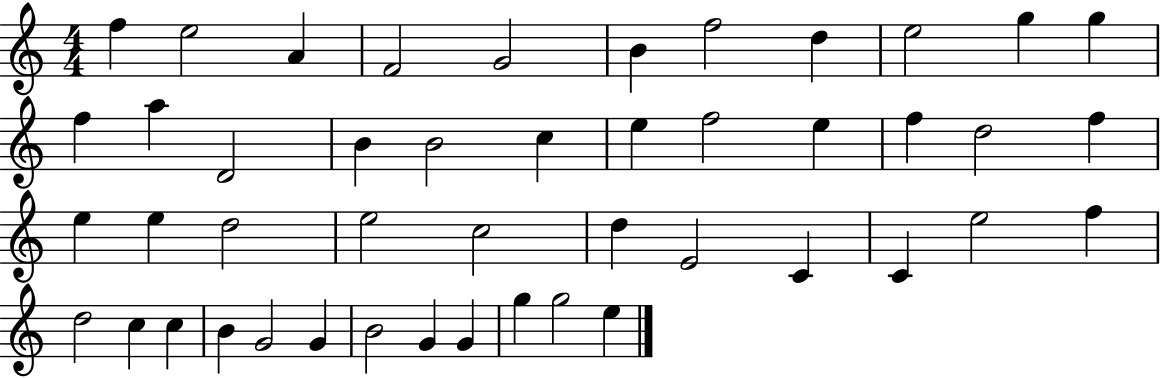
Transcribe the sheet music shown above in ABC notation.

X:1
T:
M:4/4
L:1/8
K:C
f2 e4 A2 | F4 G4 | B2 f4 d2 | e4 g2 g2 |
f2 a2 D4 | B2 B4 c2 | e2 f4 e2 | f2 d4 f2 |
e2 e2 d4 | e4 c4 | d2 E4 C2 | C2 e4 f2 |
d4 c2 c2 | B2 G4 G2 | B4 G2 G2 | g2 g4 e2 |]